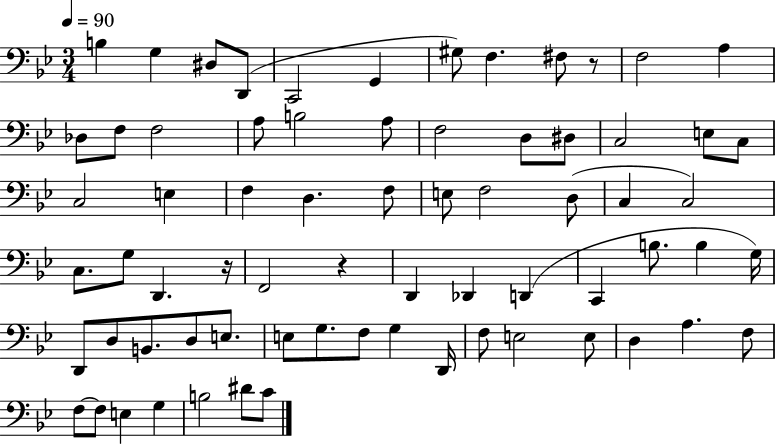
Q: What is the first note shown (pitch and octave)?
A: B3